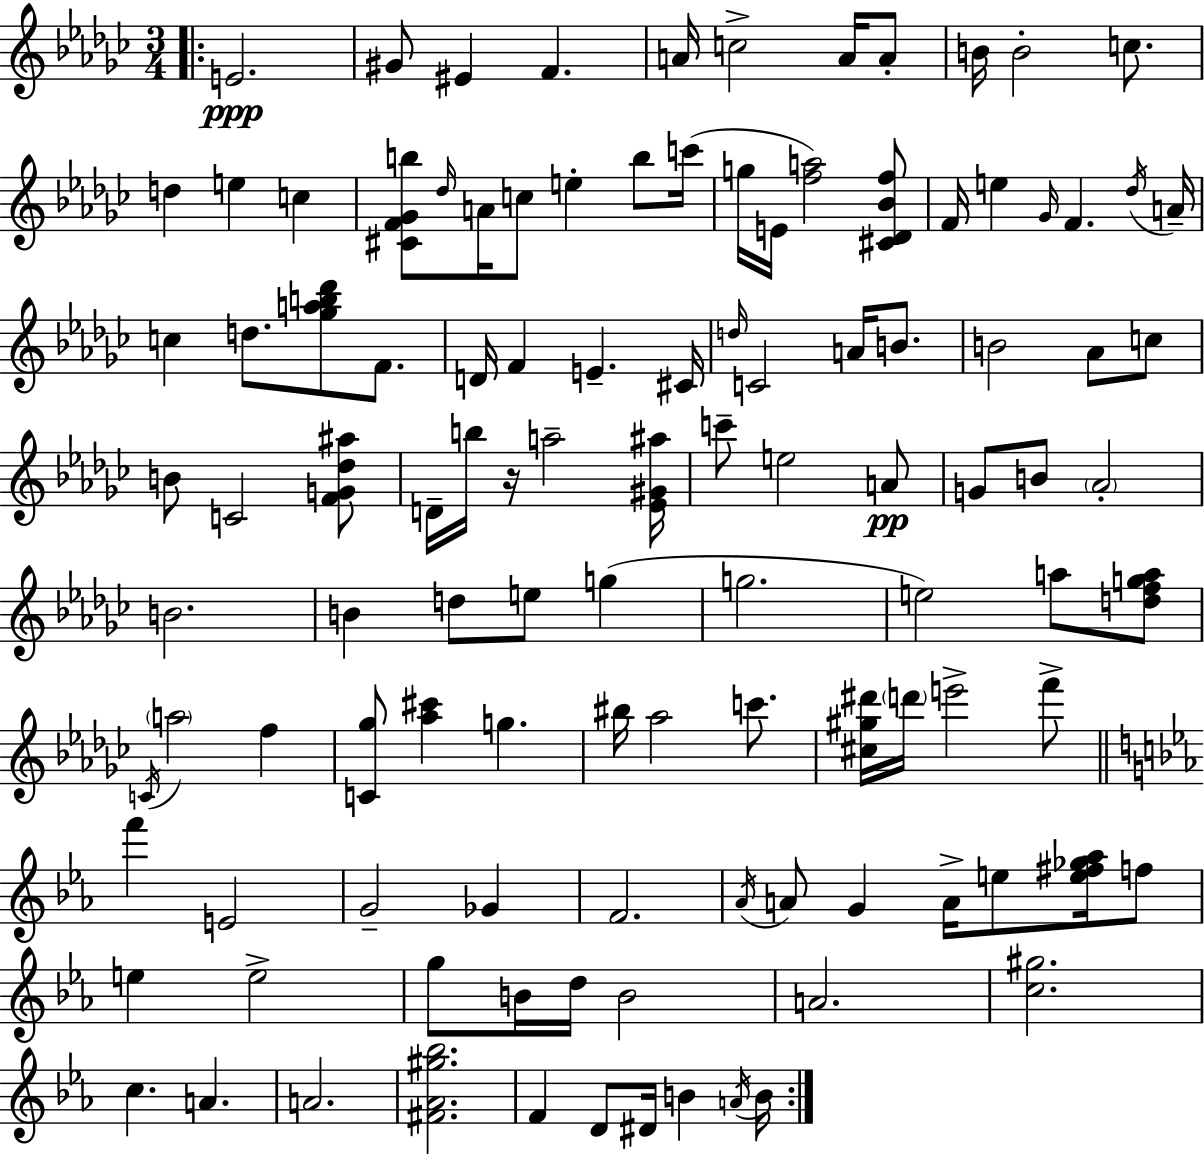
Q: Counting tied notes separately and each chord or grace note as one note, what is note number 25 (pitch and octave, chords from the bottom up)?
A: [C#4,Db4,Bb4,F5]